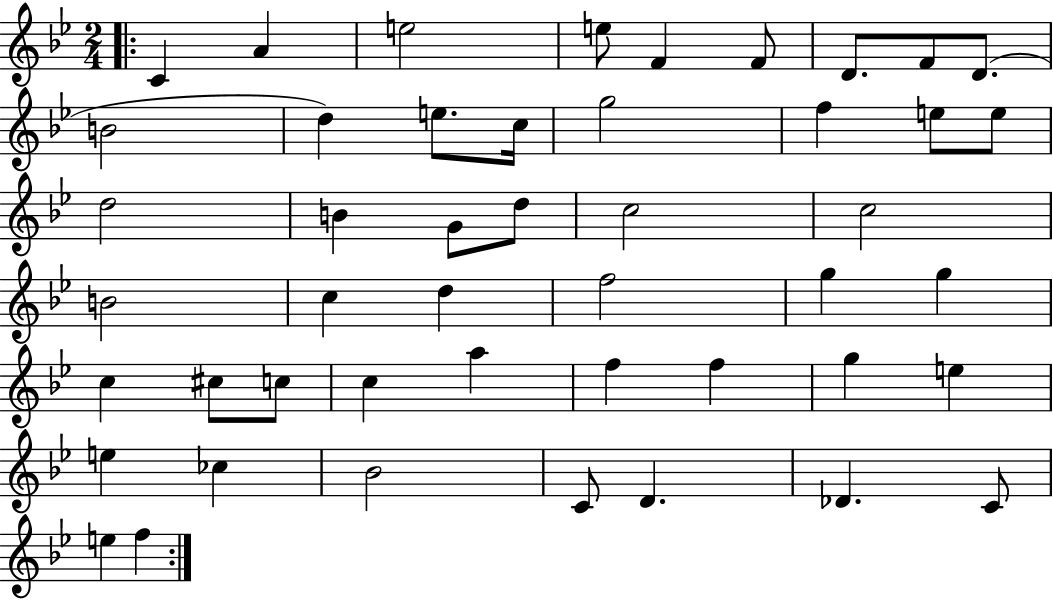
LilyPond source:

{
  \clef treble
  \numericTimeSignature
  \time 2/4
  \key bes \major
  \repeat volta 2 { \bar ".|:" c'4 a'4 | e''2 | e''8 f'4 f'8 | d'8. f'8 d'8.( | \break b'2 | d''4) e''8. c''16 | g''2 | f''4 e''8 e''8 | \break d''2 | b'4 g'8 d''8 | c''2 | c''2 | \break b'2 | c''4 d''4 | f''2 | g''4 g''4 | \break c''4 cis''8 c''8 | c''4 a''4 | f''4 f''4 | g''4 e''4 | \break e''4 ces''4 | bes'2 | c'8 d'4. | des'4. c'8 | \break e''4 f''4 | }
}